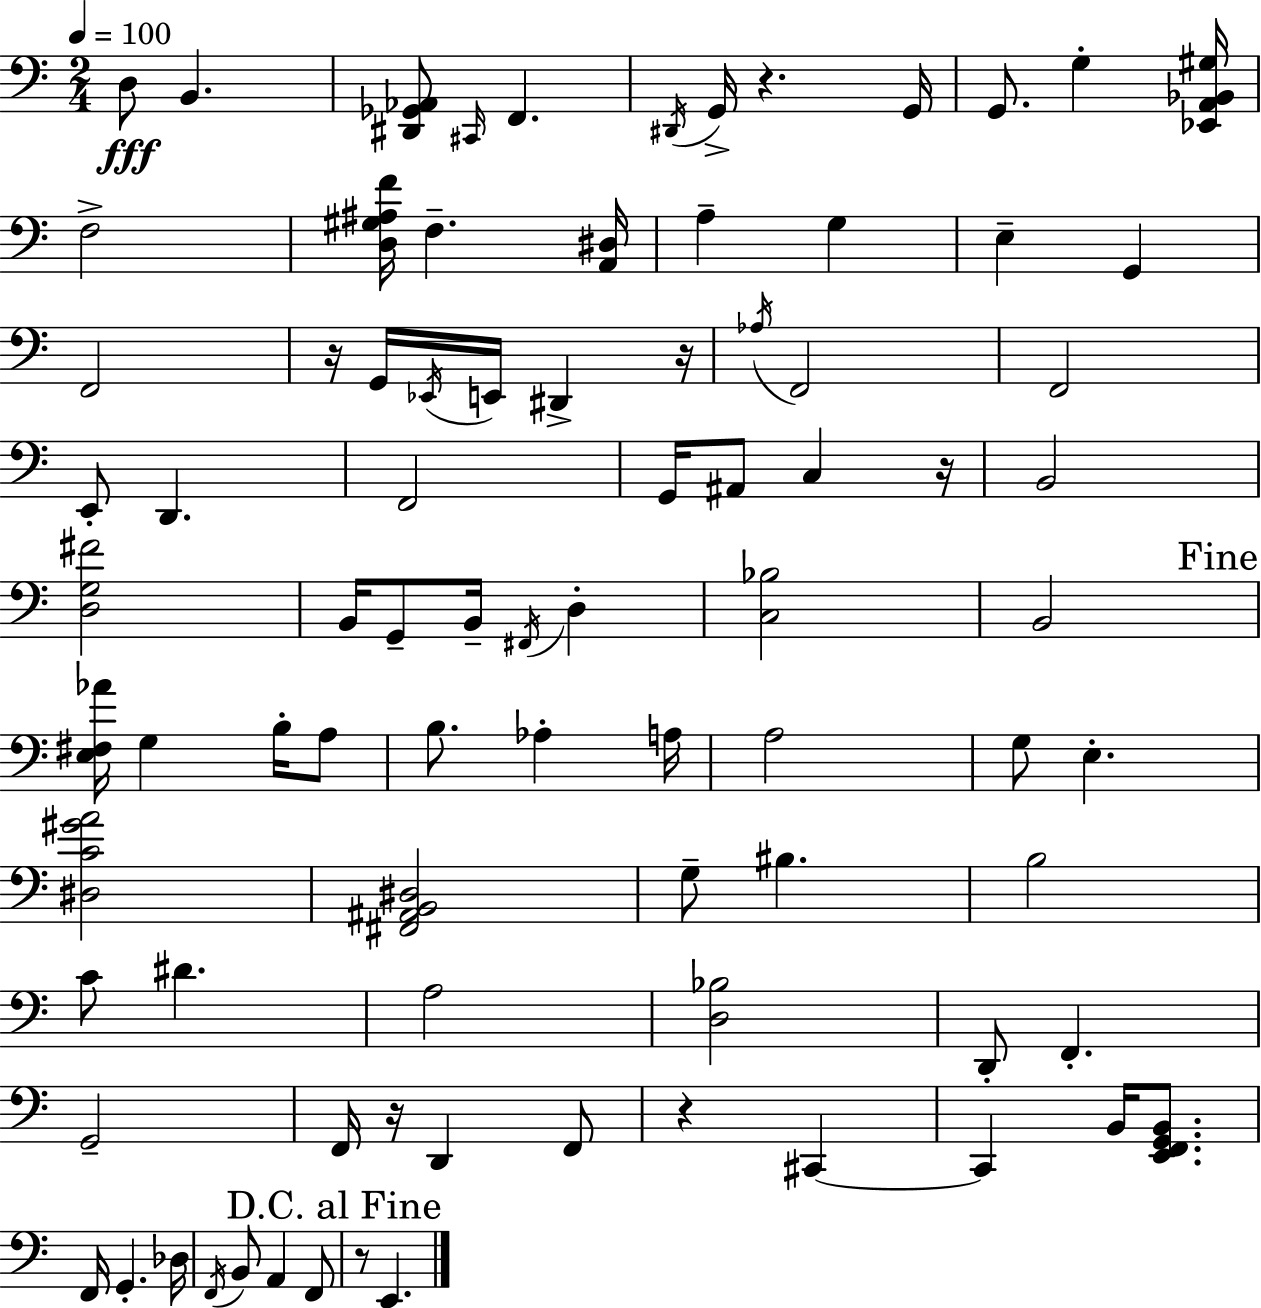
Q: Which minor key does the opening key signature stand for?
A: A minor